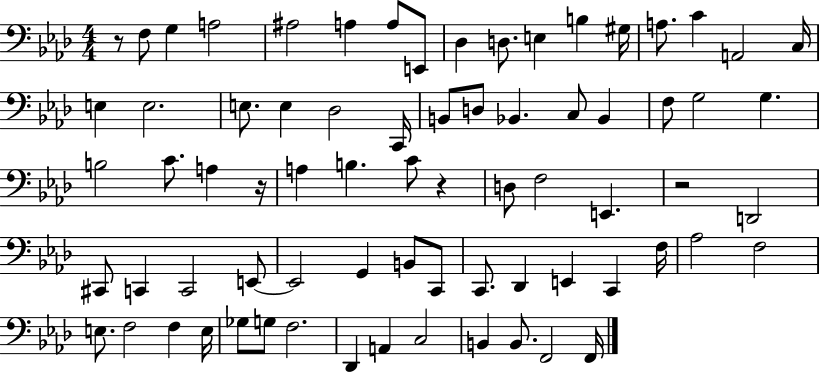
X:1
T:
M:4/4
L:1/8
K:Ab clef=bass
z F, G,2 =A,4 | ^A,4 =A,2 =A, =E,, | D,2 =D,3/2 =E,2 =B,2 ^G,/2 | =A,3/2 C2 =A,,4 C,/2 |
=E,2 =E,6 | =E,3/2 =E,2 D,4 C,,/2 | =B,, =D, _B,,3 C, _B,,2 | F, G,4 G,3 |
=B,4 C3/2 =A,2 z/2 | =A,2 =B,3 C z2 | =D, F,4 =E,,3 | z4 =D,,4 |
^C,, =C,,2 =C,,4 =E,,- | =E,,4 G,,2 =B,, C,, | C,,3/2 D,,2 =E,,2 C,,2 F,/2 | A,4 F,4 |
=E,3/2 F,4 F,2 =E,/2 | _G, =G, F,6 | D,,2 =A,,2 C,4 | =B,,2 =B,,3/2 F,,4 F,,/2 |]